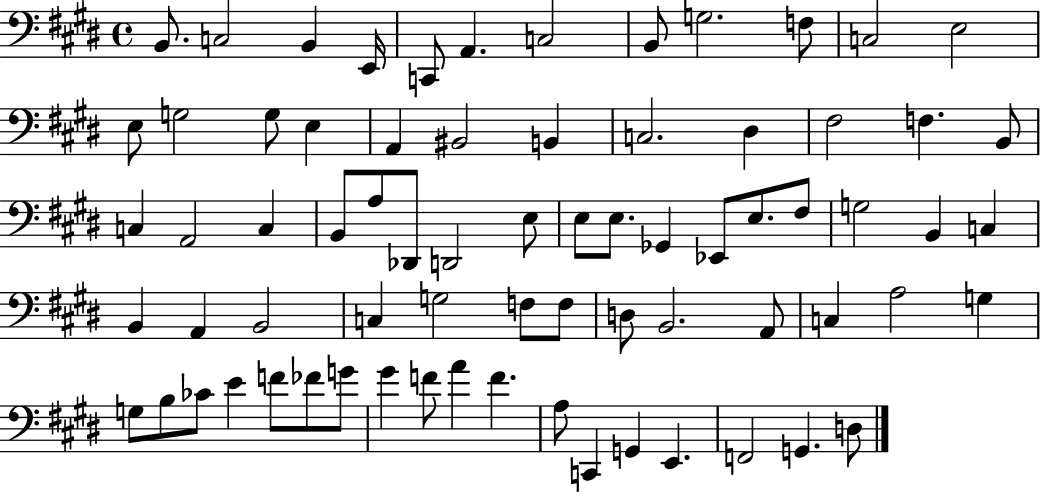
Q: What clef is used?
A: bass